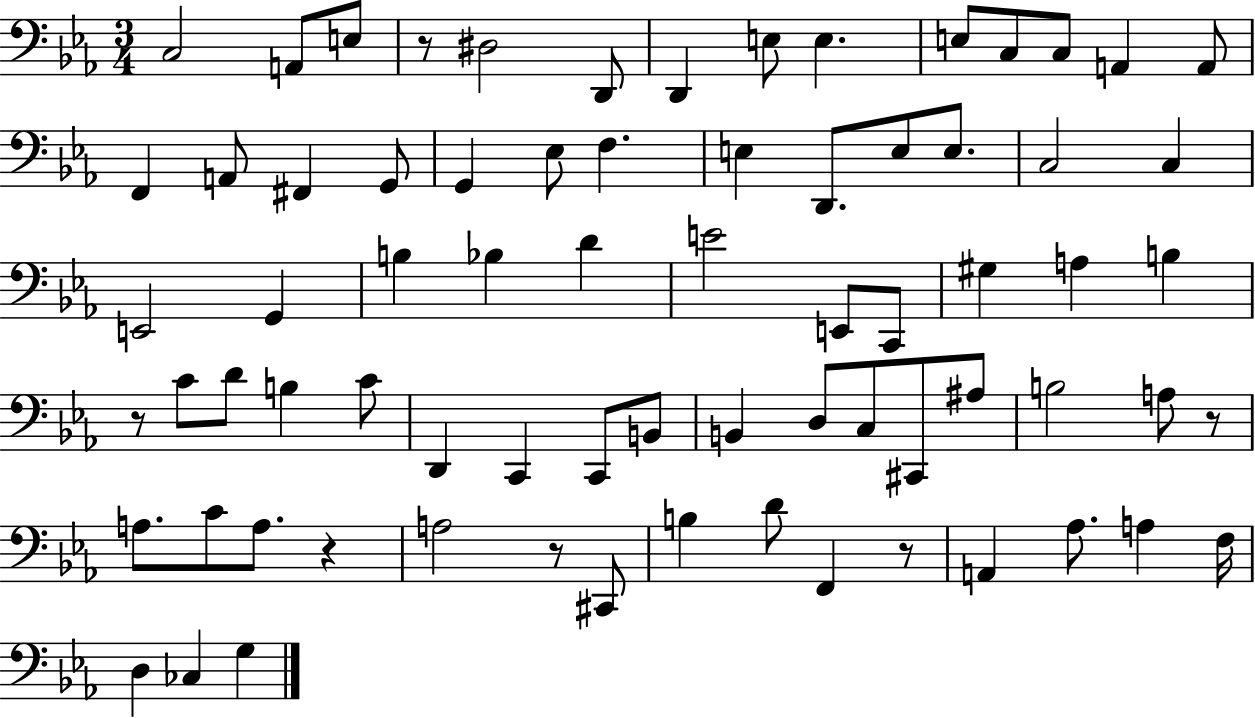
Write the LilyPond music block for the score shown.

{
  \clef bass
  \numericTimeSignature
  \time 3/4
  \key ees \major
  c2 a,8 e8 | r8 dis2 d,8 | d,4 e8 e4. | e8 c8 c8 a,4 a,8 | \break f,4 a,8 fis,4 g,8 | g,4 ees8 f4. | e4 d,8. e8 e8. | c2 c4 | \break e,2 g,4 | b4 bes4 d'4 | e'2 e,8 c,8 | gis4 a4 b4 | \break r8 c'8 d'8 b4 c'8 | d,4 c,4 c,8 b,8 | b,4 d8 c8 cis,8 ais8 | b2 a8 r8 | \break a8. c'8 a8. r4 | a2 r8 cis,8 | b4 d'8 f,4 r8 | a,4 aes8. a4 f16 | \break d4 ces4 g4 | \bar "|."
}